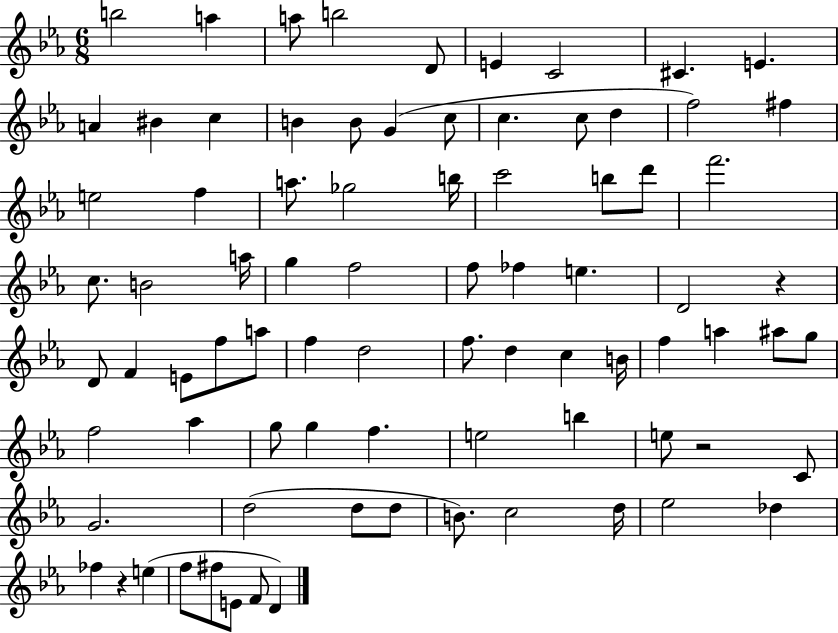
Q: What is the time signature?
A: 6/8